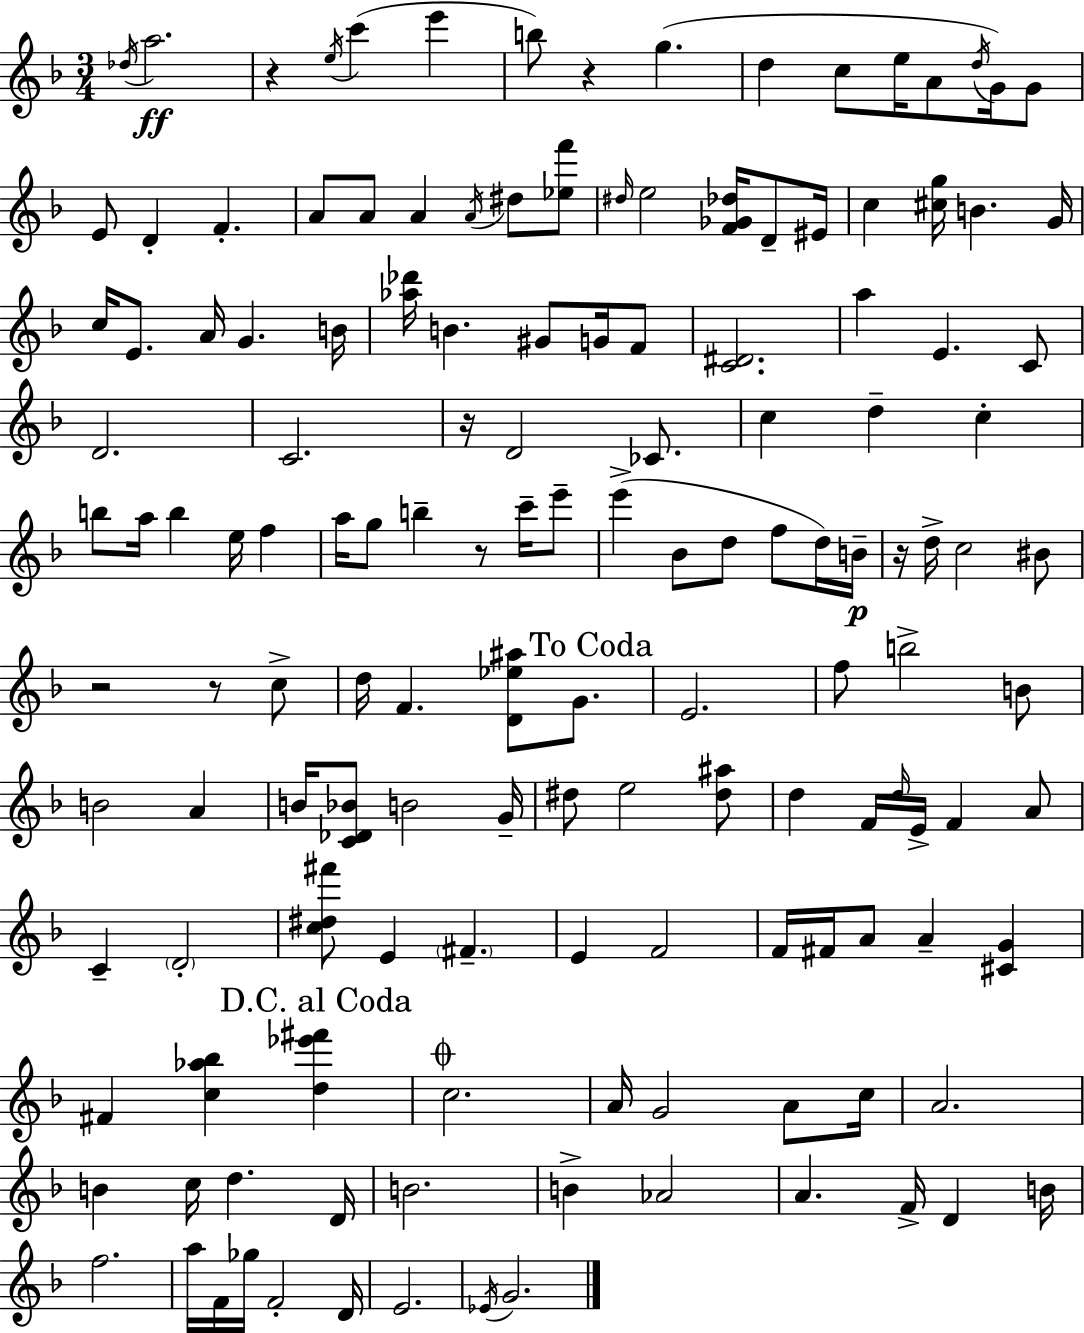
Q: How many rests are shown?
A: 7